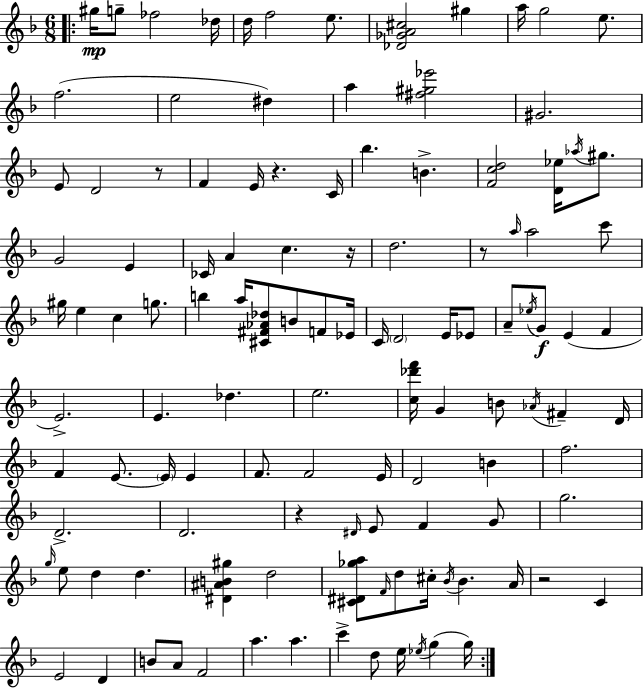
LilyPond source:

{
  \clef treble
  \numericTimeSignature
  \time 6/8
  \key d \minor
  \repeat volta 2 { \bar ".|:" gis''16\mp g''8-- fes''2 des''16 | d''16 f''2 e''8. | <des' ges' a' cis''>2 gis''4 | a''16 g''2 e''8. | \break f''2.( | e''2 dis''4) | a''4 <fis'' gis'' ees'''>2 | gis'2. | \break e'8 d'2 r8 | f'4 e'16 r4. c'16 | bes''4. b'4.-> | <f' c'' d''>2 <d' ees''>16 \acciaccatura { aes''16 } gis''8. | \break g'2 e'4 | ces'16 a'4 c''4. r16 | d''2. | r8 \grace { a''16 } a''2 c'''8 | \break gis''16 e''4 c''4 g''8. | b''4 a''16 <cis' fis' aes' des''>8 b'8 f'8 ees'16 | c'16 \parenthesize d'2 e'16 ees'8 | a'8-- \acciaccatura { ees''16 } g'8\f e'4( f'4 | \break e'2.->) | e'4. des''4. | e''2. | <c'' des''' f'''>16 g'4 b'8 \acciaccatura { aes'16 } fis'4-- d'16 | \break f'4 e'8.~ \parenthesize e'16 e'4 | f'8. f'2 e'16 | d'2 b'4 | f''2. | \break d'2.-> | d'2. | r4 \grace { dis'16 } e'8 f'4 g'8 | g''2. | \break \grace { g''16 } e''8 d''4 d''4. | <dis' ais' b' gis''>4 d''2 | <cis' dis' ges'' a''>8 \grace { f'16 } d''8 cis''16-. \acciaccatura { bes'16 } bes'4. a'16 | r2 c'4 | \break e'2 d'4 | b'8 a'8 f'2 | a''4. a''4. | c'''4-> d''8 e''16 \acciaccatura { ees''16 }( g''4 g''16) | \break }
}